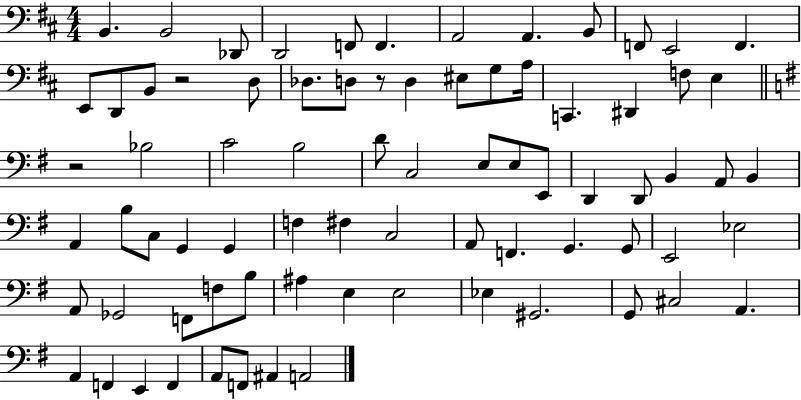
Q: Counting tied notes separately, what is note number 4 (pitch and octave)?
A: D2